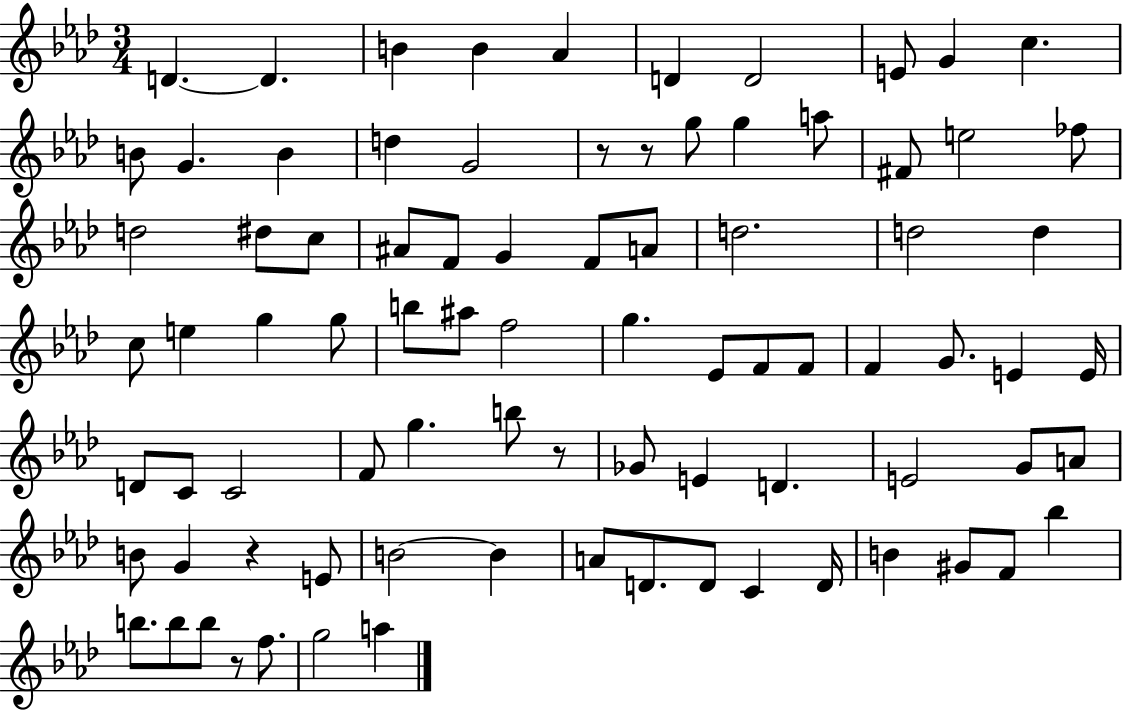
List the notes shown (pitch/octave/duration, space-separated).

D4/q. D4/q. B4/q B4/q Ab4/q D4/q D4/h E4/e G4/q C5/q. B4/e G4/q. B4/q D5/q G4/h R/e R/e G5/e G5/q A5/e F#4/e E5/h Fb5/e D5/h D#5/e C5/e A#4/e F4/e G4/q F4/e A4/e D5/h. D5/h D5/q C5/e E5/q G5/q G5/e B5/e A#5/e F5/h G5/q. Eb4/e F4/e F4/e F4/q G4/e. E4/q E4/s D4/e C4/e C4/h F4/e G5/q. B5/e R/e Gb4/e E4/q D4/q. E4/h G4/e A4/e B4/e G4/q R/q E4/e B4/h B4/q A4/e D4/e. D4/e C4/q D4/s B4/q G#4/e F4/e Bb5/q B5/e. B5/e B5/e R/e F5/e. G5/h A5/q